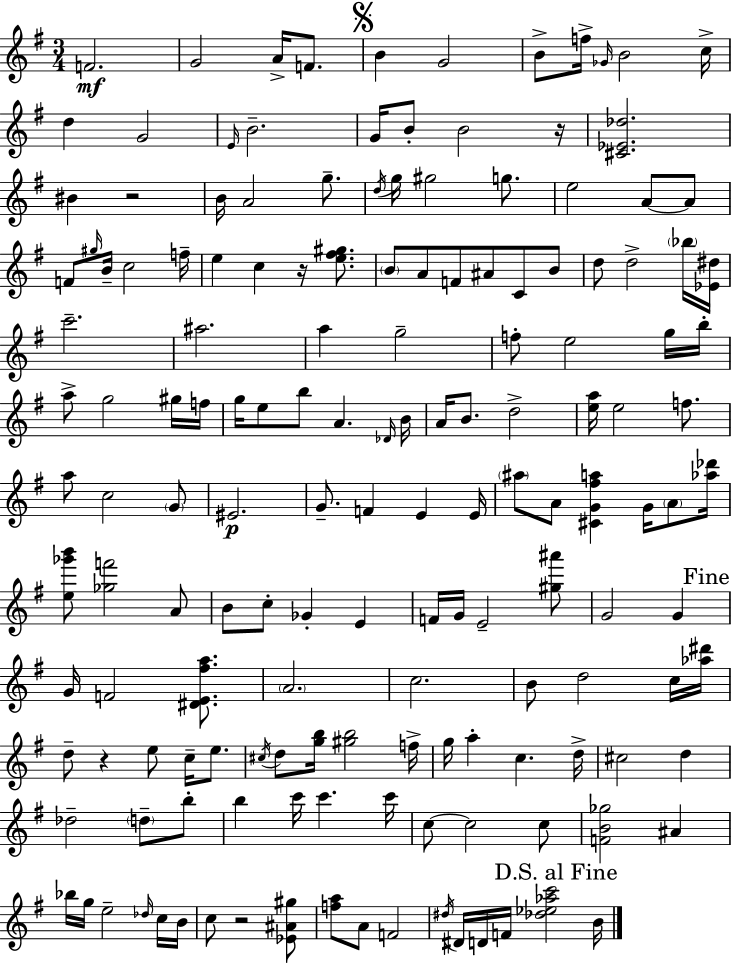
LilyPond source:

{
  \clef treble
  \numericTimeSignature
  \time 3/4
  \key e \minor
  f'2.\mf | g'2 a'16-> f'8. | \mark \markup { \musicglyph "scripts.segno" } b'4 g'2 | b'8-> f''16-> \grace { ges'16 } b'2 c''16-> | \break d''4 g'2 | \grace { e'16 } b'2.-- | g'16 b'8-. b'2 r16 | <cis' ees' des''>2. | \break bis'4 r2 | b'16 a'2 g''8.-- | \acciaccatura { d''16 } g''16 gis''2 g''8. | e''2 a'8~ a'8 | \break f'8 \grace { gis''16 } b'16-- c''2 f''16-- | e''4 c''4 r16 <e'' fis'' gis''>8. | \parenthesize b'8 a'8 f'8 ais'8 c'8 b'8 | d''8 d''2-> \parenthesize bes''16 <ees' dis''>16 | \break c'''2.-- | ais''2. | a''4 g''2-- | f''8-. e''2 g''16 b''16-. | \break a''8-> g''2 gis''16 f''16 | g''16 e''8 b''8 a'4. \grace { des'16 } b'16 | a'16 b'8. d''2-> | <e'' a''>16 e''2 f''8. | \break a''8 c''2 \parenthesize g'8 | eis'2.\p | g'8.-- f'4 e'4 e'16 | \parenthesize ais''8 a'8 <cis' g' fis'' a''>4 g'16 \parenthesize a'8 <aes'' des'''>16 | \break <e'' ges''' b'''>8 <ges'' f'''>2 a'8 | b'8 c''8-. ges'4-. e'4 | f'16 g'16 e'2-- <gis'' ais'''>8 | g'2 g'4 | \break \once \override Score.RehearsalMark.break-visibility = #begin-of-line-invisible \once \override Score.RehearsalMark.self-alignment-X = #RIGHT \mark "Fine" g'16 f'2 <dis' e' fis'' a''>8. | \parenthesize a'2. | c''2. | b'8 d''2 c''16 <aes'' dis'''>16 | \break d''8-- r4 e''8 c''16-- e''8. | \acciaccatura { cis''16 } d''8 <g'' b''>16 <gis'' b''>2 f''16-> | g''16 a''4-. c''4. d''16-> | cis''2 d''4 | \break des''2-- \parenthesize d''8-- b''8-. | b''4 c'''16 c'''4. c'''16 | c''8~ c''2 c''8 | <f' b' ges''>2 ais'4 | \break bes''16 g''16 e''2-- \grace { des''16 } c''16 b'16 | c''8 r2 <ees' ais' gis''>8 | <f'' a''>8 a'8 f'2 | \acciaccatura { dis''16 } dis'16 d'16 f'16 <des'' ees'' aes'' c'''>2 b'16 | \break \once \override Score.RehearsalMark.break-visibility = #begin-of-line-invisible \once \override Score.RehearsalMark.self-alignment-X = #RIGHT \mark "D.S. al Fine" \bar "|."
}